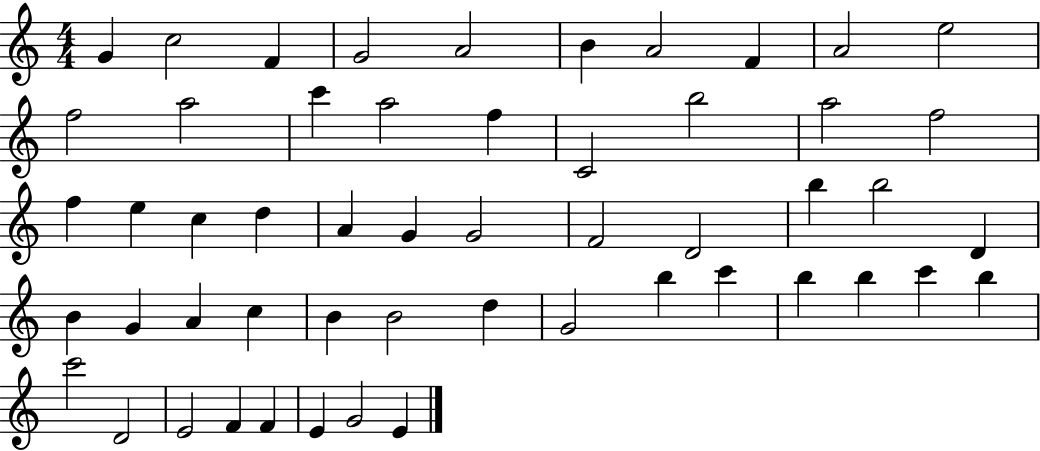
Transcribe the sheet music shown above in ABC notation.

X:1
T:
M:4/4
L:1/8
K:C
G2 c4 F2 | G4 A4 | B2 A4 F2 | A4 e4 |
f4 a4 | c'2 a4 f2 | C4 b4 | a4 f4 |
f2 e2 c2 d2 | A2 G2 G4 | F4 D4 | b2 b4 D2 |
B2 G2 A2 c2 | B2 B4 d2 | G4 b2 c'2 | b2 b2 c'2 b2 |
c'4 D4 | E4 F2 F2 | E2 G4 E2 |]